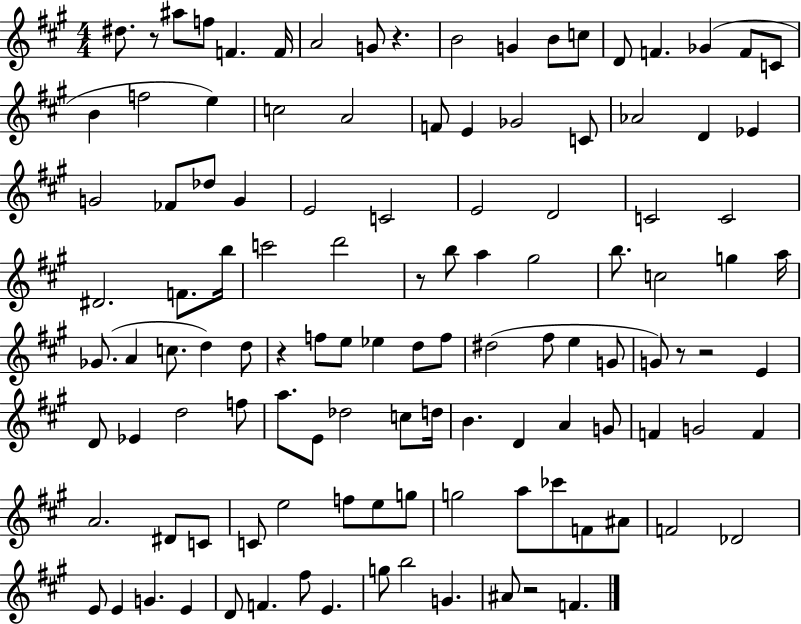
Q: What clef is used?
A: treble